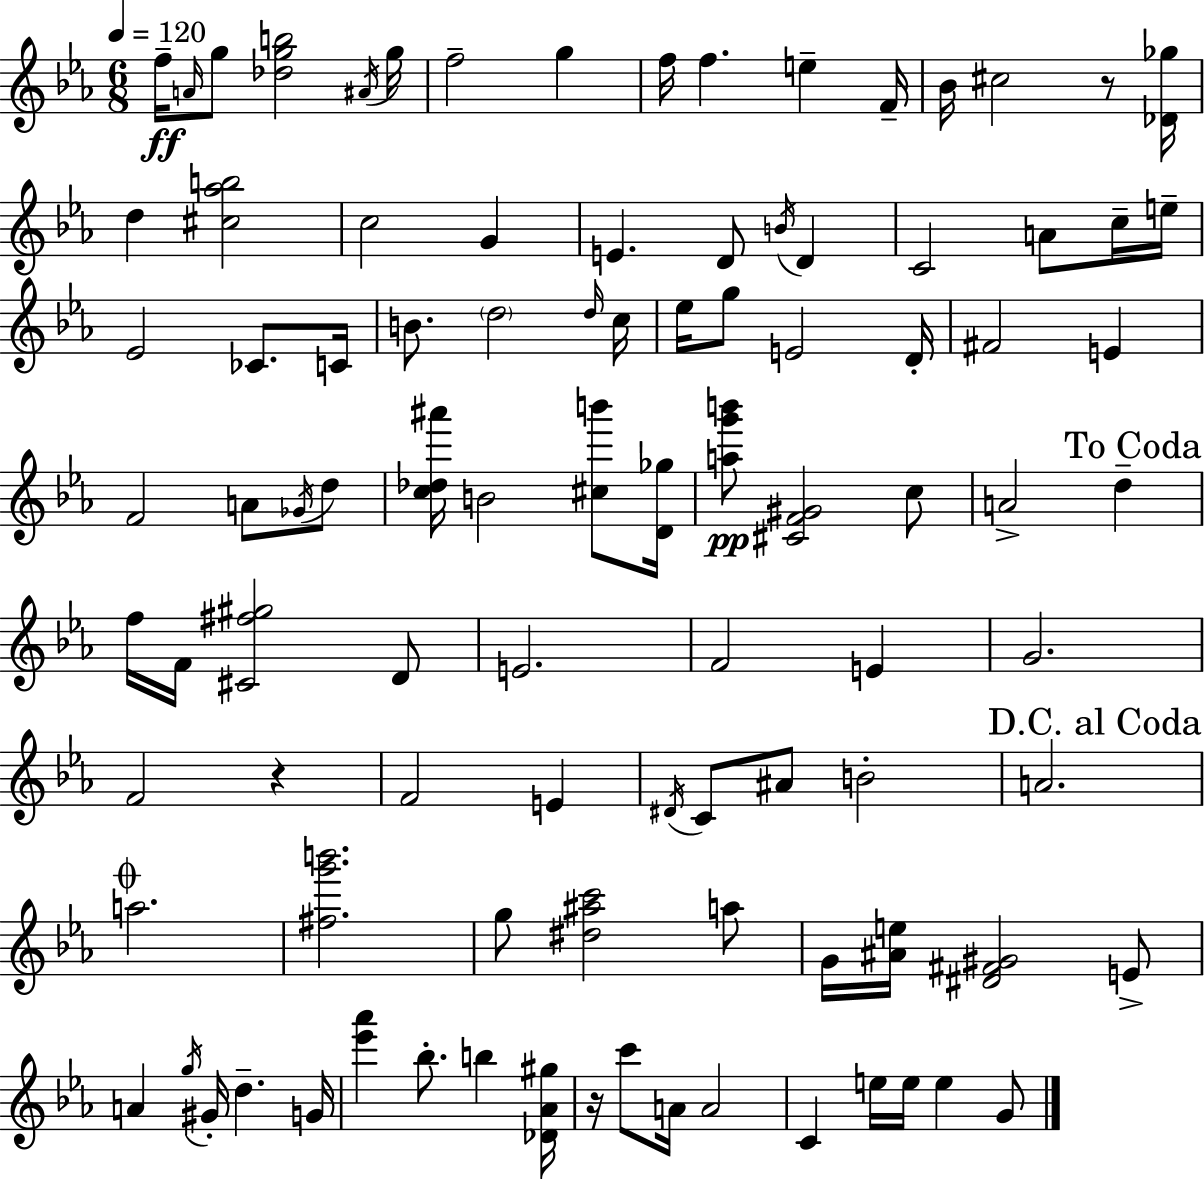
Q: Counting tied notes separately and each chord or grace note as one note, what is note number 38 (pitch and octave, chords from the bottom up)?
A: D4